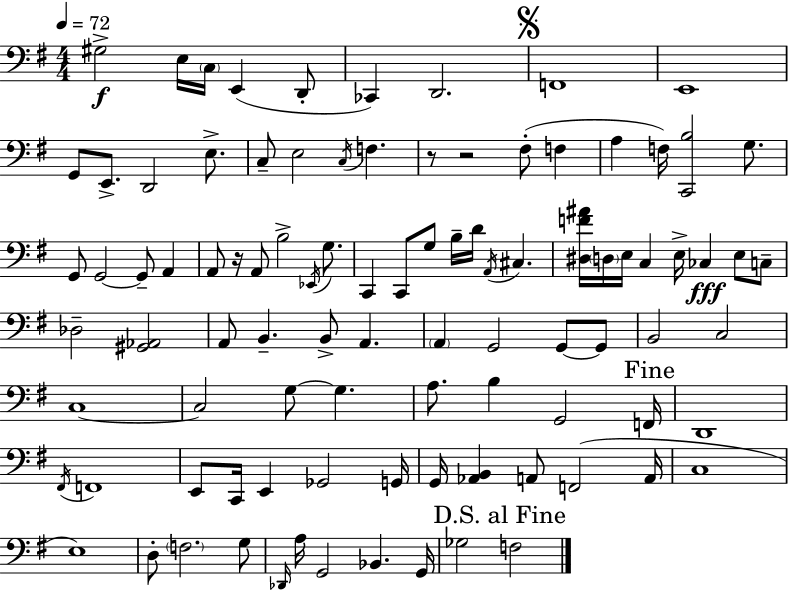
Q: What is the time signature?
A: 4/4